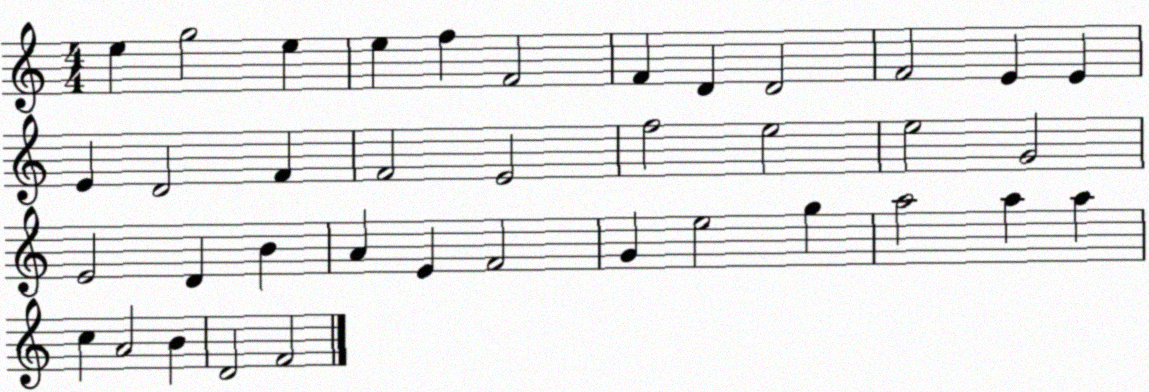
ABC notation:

X:1
T:
M:4/4
L:1/8
K:C
e2 g4 e2 | e2 f2 F4 | F2 D2 D4 | F4 E2 E2 |
E2 D4 F2 | F4 E4 | f4 e4 | e4 G4 |
E4 D2 B2 | A2 E2 F4 | G2 e4 g2 | a4 a2 a2 |
c2 A4 B2 | D4 F4 |]